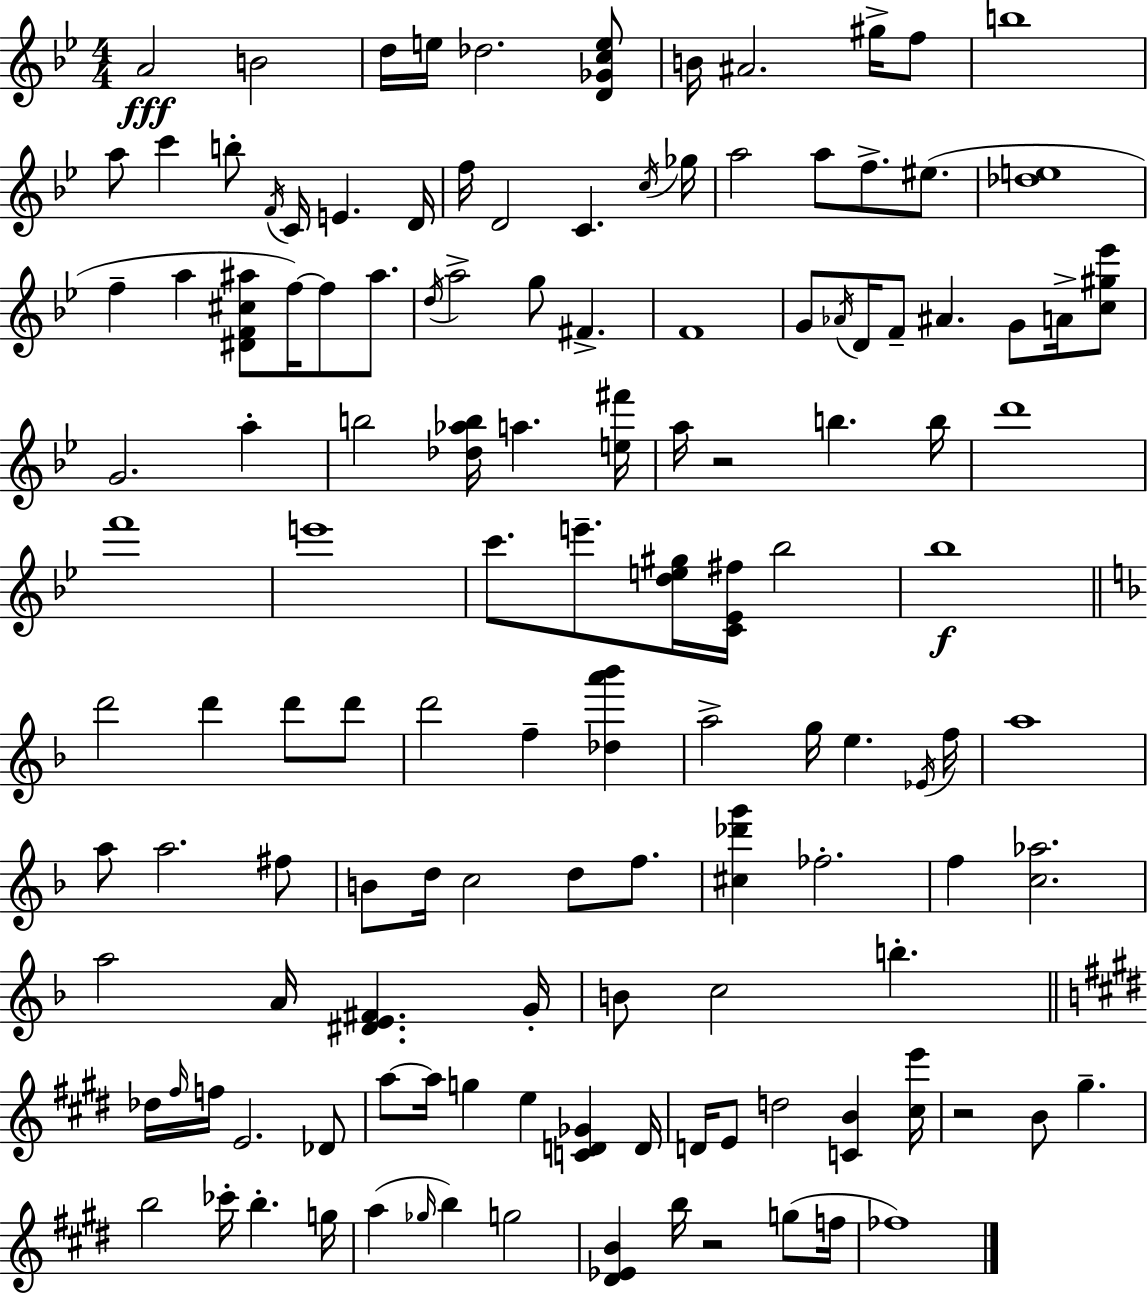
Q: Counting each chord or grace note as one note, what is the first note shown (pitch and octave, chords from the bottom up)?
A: A4